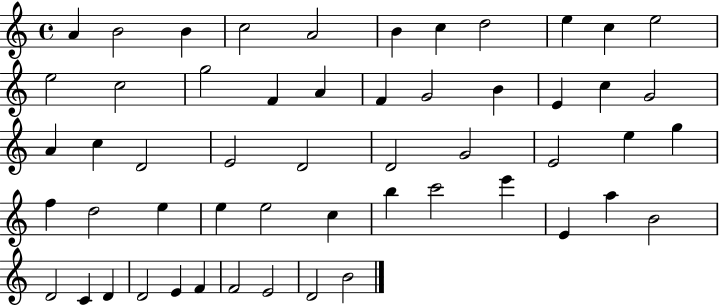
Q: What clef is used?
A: treble